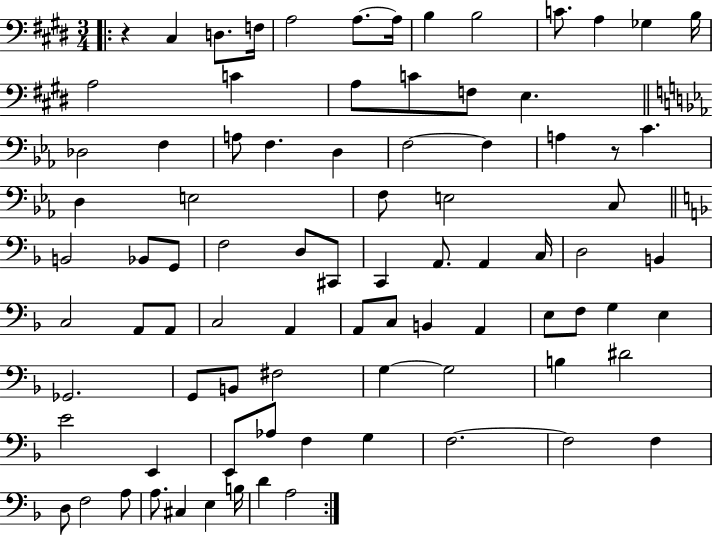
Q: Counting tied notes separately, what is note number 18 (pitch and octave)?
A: E3